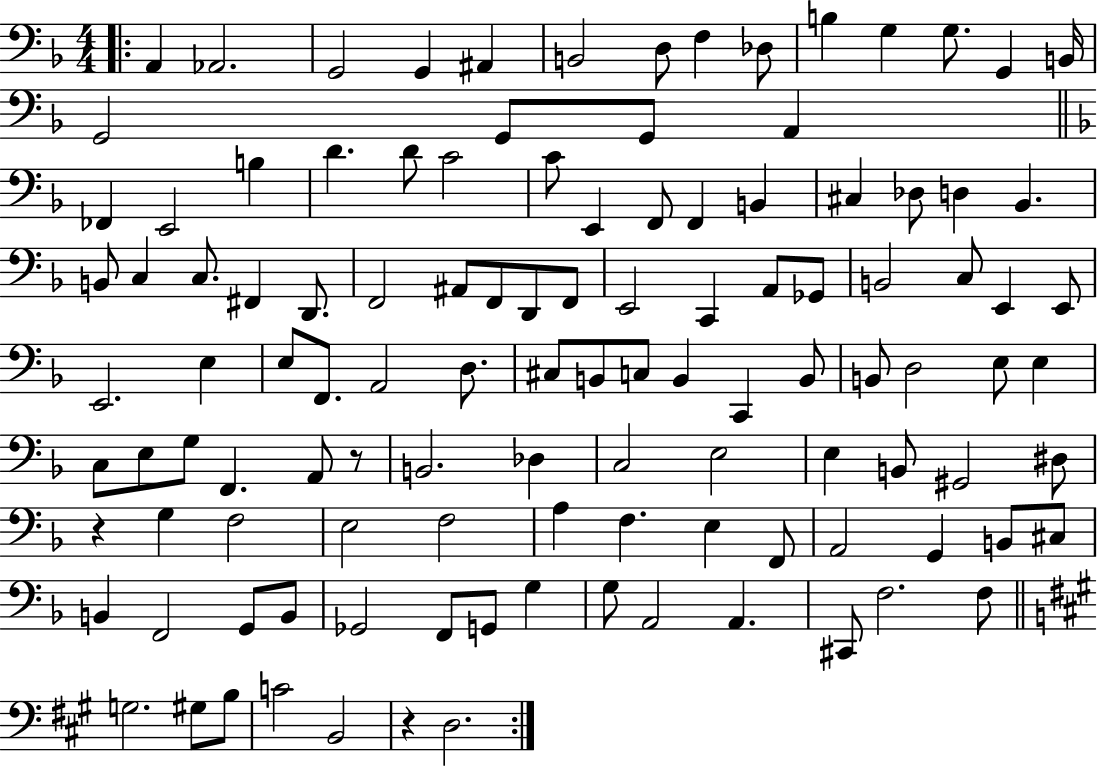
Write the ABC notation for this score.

X:1
T:
M:4/4
L:1/8
K:F clef=bass
|: A,,2 _A,,6 | G,,4 G,,2 ^A,,2 | =B,,4 D, F,2 _D, | =B,2 G,2 G,3/2 G,,2 =B,,/2 |
G,,4 G,, G,, A,,2 ||
K:F clef=bass
_F,,2 E,,4 =B,2 | D3 D C4 | C E,,2 F,, F,,2 =B,,2 | ^C,2 _D, =D,2 B,,3 |
=B,, C,2 C,3/2 ^F,,2 D,,3/2 | F,,4 ^A,, F,, D,, F,, | E,,4 C,,2 A,, _G,, | =B,,4 C, E,,2 E,, |
E,,6 E,2 | E, F,,3/2 A,,4 D,3/2 | ^C, =B,, =C, =B,,2 =C,,2 =B,, | =B,, D,4 E, E,2 |
C, E, G, F,,3 A,, z | =B,,6 _D,2 | C,4 E,4 | E,2 =B,, ^G,,4 ^D, |
z2 G,2 F,4 | E,4 F,4 | A,2 F,3 E,2 F,, | A,,4 G,,2 =B,, ^C, |
=B,,2 F,,4 G,, =B,, | _G,,4 F,, =G,, =G,2 | G, A,,4 A,,3 | ^C,, F,6 F, ||
K:A clef=bass
=G,6 ^G, B, | =C4 B,,4 | z2 D,6 :|